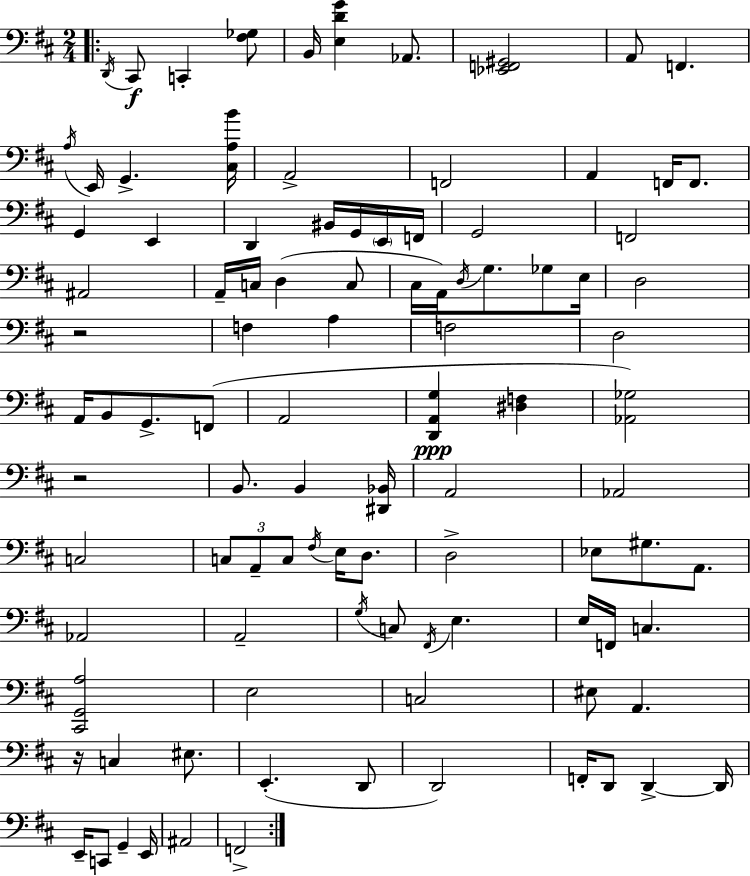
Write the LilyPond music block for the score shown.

{
  \clef bass
  \numericTimeSignature
  \time 2/4
  \key d \major
  \repeat volta 2 { \bar ".|:" \acciaccatura { d,16 }\f cis,8 c,4-. <fis ges>8 | b,16 <e d' g'>4 aes,8. | <ees, f, gis,>2 | a,8 f,4. | \break \acciaccatura { a16 } e,16 g,4.-> <cis a b'>16 | a,2-> | f,2 | a,4 f,16 f,8. | \break g,4 e,4 | d,4 bis,16 g,16 \parenthesize e,16 f,16 | g,2 | f,2 | \break ais,2 | a,16-- c16 d4( c8 | cis16 a,16) \acciaccatura { d16 } g8. ges8 e16 | d2 | \break r2 | f4 a4 | f2 | d2 | \break a,16 b,8 g,8.-> f,8( | a,2 | <d, a, g>4\ppp <dis f>4 | <aes, ges>2) | \break r2 | b,8. b,4 <dis, bes,>16 | a,2 | aes,2 | \break c2 | \tuplet 3/2 { c8 a,8-- c8 } \acciaccatura { fis16 } e16 d8. | d2-> | ees8 gis8. a,8. | \break aes,2 | a,2-- | \acciaccatura { g16 } c8 \acciaccatura { fis,16 } e4. | e16 f,16 c4. | \break <cis, g, a>2 | e2 | c2 | eis8 a,4. | \break r16 c4 eis8. | e,4.-.( d,8 | d,2) | f,16-. d,8 d,4->~ d,16 | \break e,16-- c,8 g,4-- e,16 | ais,2 | f,2-> | }
}